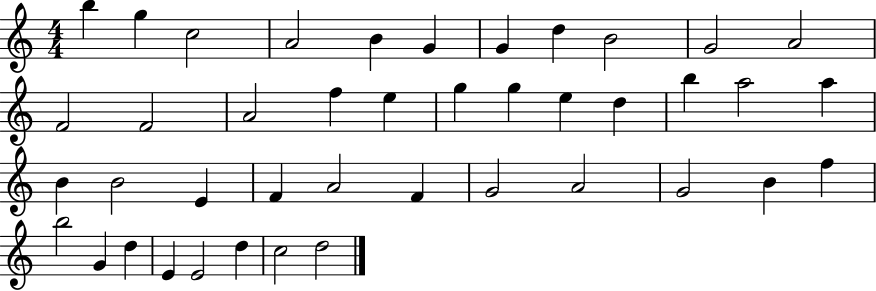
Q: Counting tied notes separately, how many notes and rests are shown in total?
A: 42